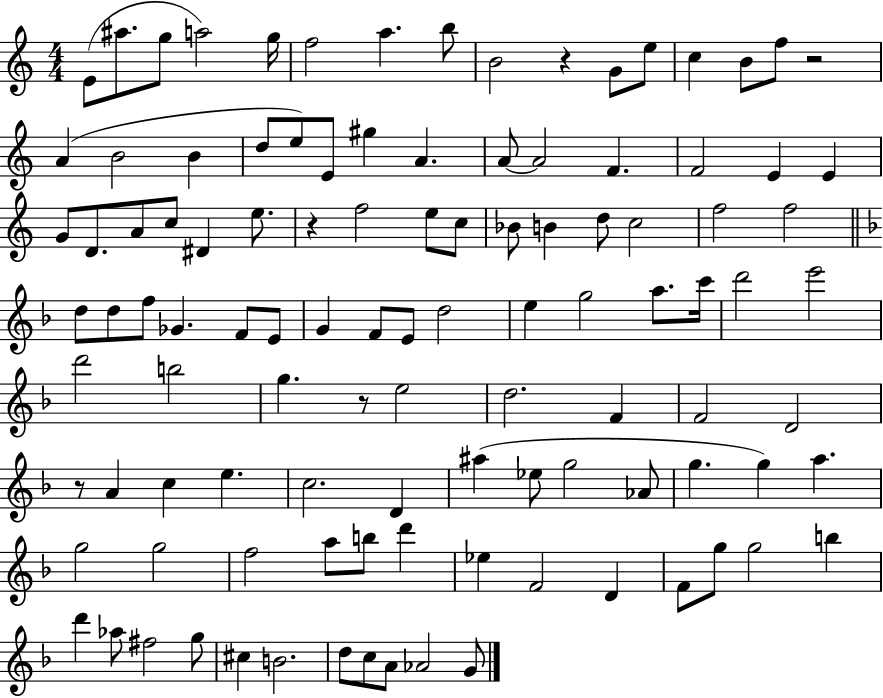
E4/e A#5/e. G5/e A5/h G5/s F5/h A5/q. B5/e B4/h R/q G4/e E5/e C5/q B4/e F5/e R/h A4/q B4/h B4/q D5/e E5/e E4/e G#5/q A4/q. A4/e A4/h F4/q. F4/h E4/q E4/q G4/e D4/e. A4/e C5/e D#4/q E5/e. R/q F5/h E5/e C5/e Bb4/e B4/q D5/e C5/h F5/h F5/h D5/e D5/e F5/e Gb4/q. F4/e E4/e G4/q F4/e E4/e D5/h E5/q G5/h A5/e. C6/s D6/h E6/h D6/h B5/h G5/q. R/e E5/h D5/h. F4/q F4/h D4/h R/e A4/q C5/q E5/q. C5/h. D4/q A#5/q Eb5/e G5/h Ab4/e G5/q. G5/q A5/q. G5/h G5/h F5/h A5/e B5/e D6/q Eb5/q F4/h D4/q F4/e G5/e G5/h B5/q D6/q Ab5/e F#5/h G5/e C#5/q B4/h. D5/e C5/e A4/e Ab4/h G4/e